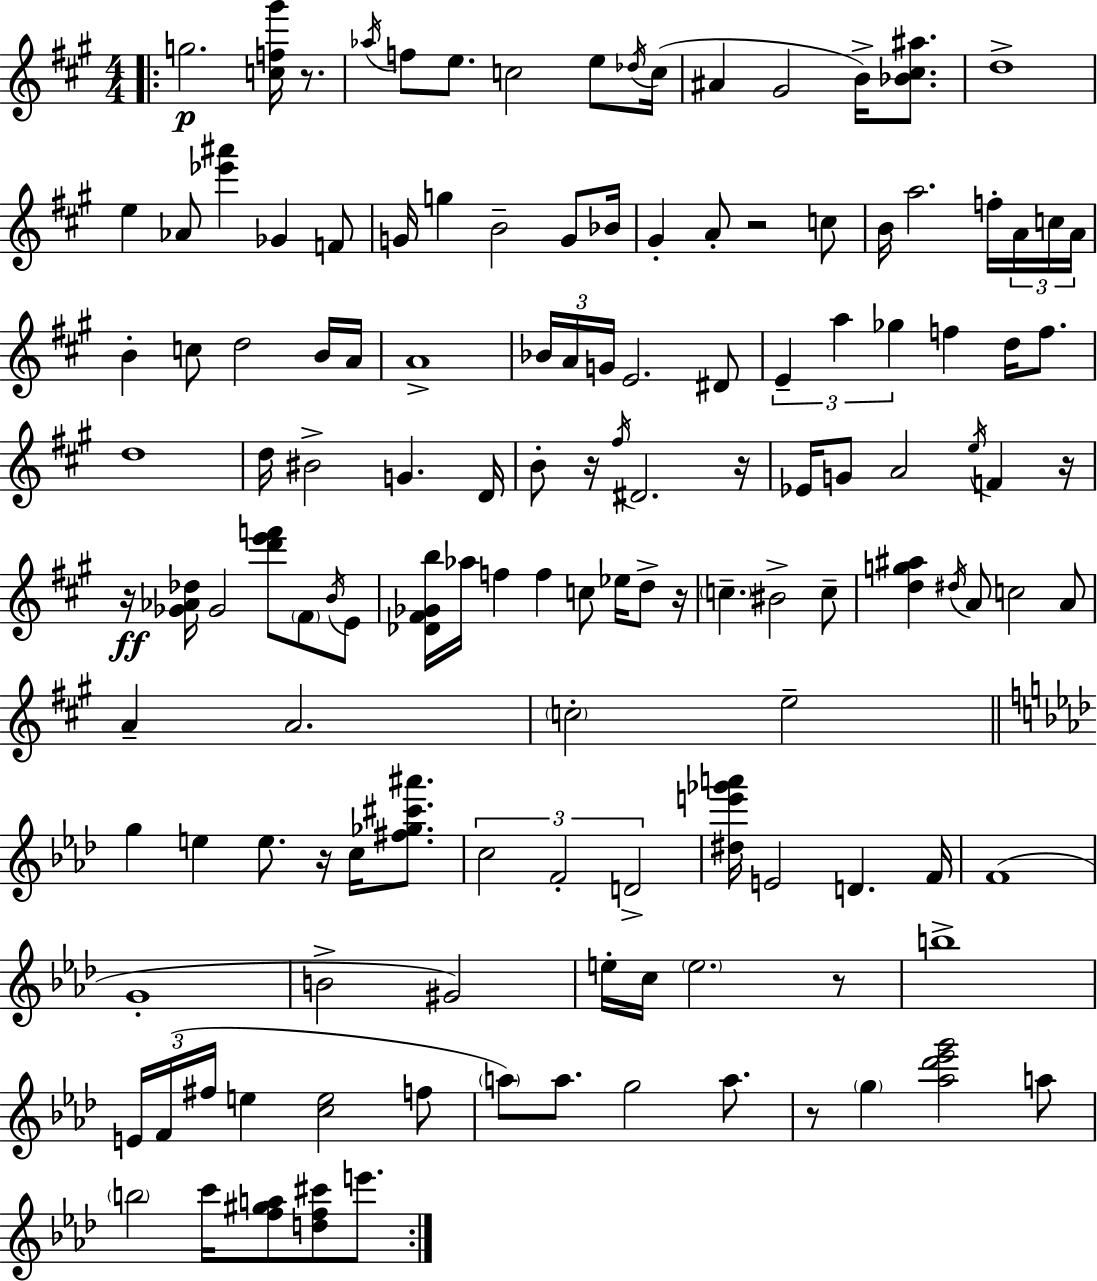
X:1
T:
M:4/4
L:1/8
K:A
|: !p!=g6 [=c=f^g']/2 z3/2 | {/_a/2} =f e3/2 =c4 e {/_d/2} (=c/2 | ^A2 G4 !accent!B/2) [_Bc^a]3/2 | !accent!d8 |
e2 _A [_e'^a']2 _G2 =F | =G/2 =g2 !tenuto!B4 =G _B/2 | .G2 .A z4 =c | B/2 a6 .=f/2 (3A/2 =c/2 A/2 |
.B2 =c d4 B/2 A/2 | !accent!A8 | (3_B/2 A/2 =G/2 E6 ^D | (3!tenuto!E2 a2 _g2 =f2 d/2 =f3/2 |
d8 | d/2 !accent!^B4 =G3 D/2 | .B z/2 {/f/2} ^D6 z/2 | _E/2 =G A4 {/=e/2} =F2 z/2 |
!ff!z/2 [_G_A_d]/2 _G4 [=d'e'=f'] ^F {/B/2} E | [_DF_Gb]/2 _a/2 =f2 =f2 =c _e/2 !accent!=d z/2 | !tenuto!=c3 !accent!^B4 !tenuto!=c | [d=g^a]2 {/^d/2} =A =c4 =A |
!tenuto!A2 A6 | .=c4 !tenuto!e4 ||
K:Ab
g2 =e2 =e3/2 z/2 c/2 [^f_g^c'^a']3/2 | (3c4 .F4 !accent!=D4 | [^d=e'_g'=a']/2 =E4 =D3 F/2 | (F8 |
.G8 | !accent!=B4 ^G4) | .=e/2 c/2 =e6 z | !accent!=b8 |
(3=E/2 (F/2 ^f/2 =e2 [c=e]4 =f | =a) =a3/2 g4 =a3/2 | z g2 [ad'e'g']4 =a | =b4 c'/2 [f^g=a] [=df^c'] =e'3/2 :|